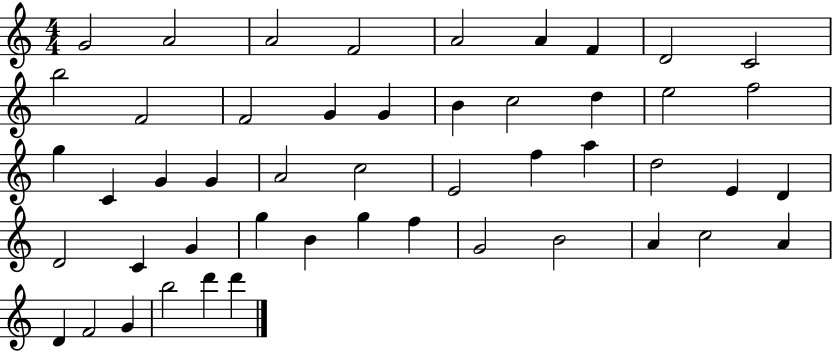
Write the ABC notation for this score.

X:1
T:
M:4/4
L:1/8
K:C
G4 A4 | A4 F4 | A4 A2 F2 | D4 C4 |
b4 F4 | F4 G2 G2 | B2 c4 d2 | e4 f4 |
g2 C2 G2 G2 | A4 c4 | E4 f2 a2 | d4 E2 D2 |
D4 C2 G2 | g2 B2 g2 f2 | G4 B4 | A2 c4 A2 |
D2 F4 G2 | b4 d'2 d'2 |]